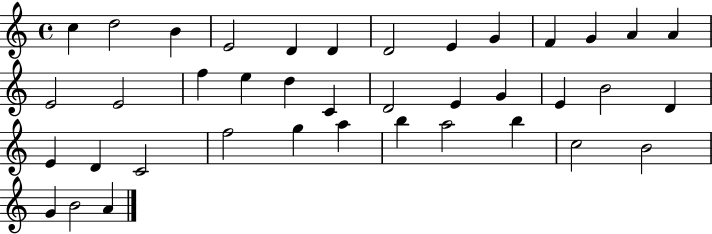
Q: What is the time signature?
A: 4/4